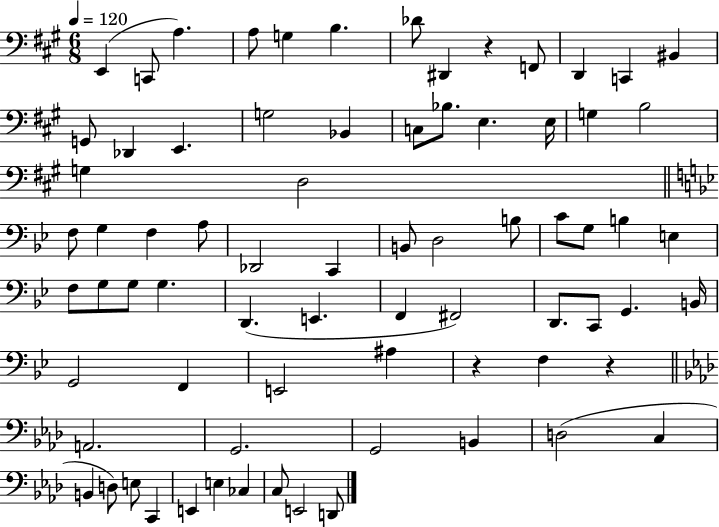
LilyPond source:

{
  \clef bass
  \numericTimeSignature
  \time 6/8
  \key a \major
  \tempo 4 = 120
  e,4( c,8 a4.) | a8 g4 b4. | des'8 dis,4 r4 f,8 | d,4 c,4 bis,4 | \break g,8 des,4 e,4. | g2 bes,4 | c8 bes8. e4. e16 | g4 b2 | \break g4 d2 | \bar "||" \break \key bes \major f8 g4 f4 a8 | des,2 c,4 | b,8 d2 b8 | c'8 g8 b4 e4 | \break f8 g8 g8 g4. | d,4.( e,4. | f,4 fis,2) | d,8. c,8 g,4. b,16 | \break g,2 f,4 | e,2 ais4 | r4 f4 r4 | \bar "||" \break \key aes \major a,2. | g,2. | g,2 b,4 | d2( c4 | \break b,4 d8) e8 c,4 | e,4 e4 ces4 | c8 e,2 d,8 | \bar "|."
}